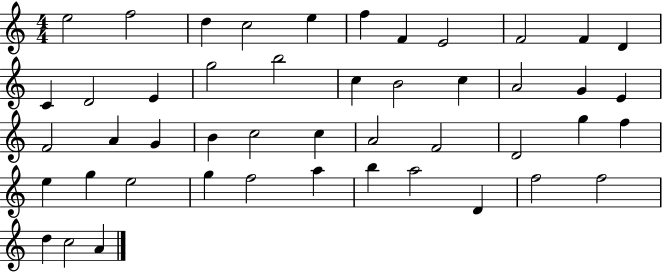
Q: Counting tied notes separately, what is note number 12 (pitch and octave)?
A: C4